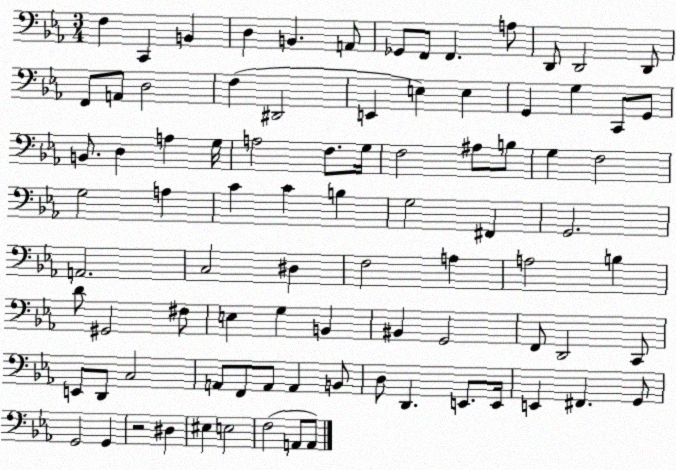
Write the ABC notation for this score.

X:1
T:
M:3/4
L:1/8
K:Eb clef=bass
F,2 C,,2 =B,,2 | D,2 =B,,3 =A,, | _G,, F,, F,,3 =A, | D,, D,,4 D,, |
F,, =A,, D,4 | (F,2 ^D,,4 | =E,,2 =E,2) =E,2 | G,,2 G,2 C,, G,, |
=B,,3/2 D,2 =A,2 G,/2 | =A,4 F,3/2 G,/2 | F,4 ^A, =B, | G,2 F,4 |
G,4 =A,2 | C2 C2 =B,2 | G,4 ^F,,2 | G,,6 |
=A,,6 | C,4 ^D,2 | F,4 =A,2 | =A,4 =B,2 |
D ^G,,4 ^F, | =E,2 G,2 =B,,2 | ^B,,2 G,,4 | F,, D,,4 C,, |
=E,, D,, C,4 | =A,, F,, =A,, =A,,2 =B,, | D, D,,3 =E,,3/2 =E,,/2 | =E,,2 ^F,,3 G,, |
G,,4 G,,2 | z4 ^D,2 | ^E,2 =E,4 | (F,4 =A,, =A,,) |]